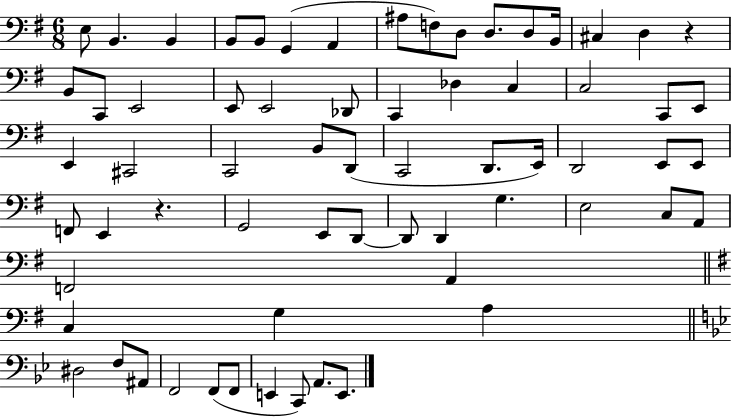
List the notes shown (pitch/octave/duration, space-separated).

E3/e B2/q. B2/q B2/e B2/e G2/q A2/q A#3/e F3/e D3/e D3/e. D3/e B2/s C#3/q D3/q R/q B2/e C2/e E2/h E2/e E2/h Db2/e C2/q Db3/q C3/q C3/h C2/e E2/e E2/q C#2/h C2/h B2/e D2/e C2/h D2/e. E2/s D2/h E2/e E2/e F2/e E2/q R/q. G2/h E2/e D2/e D2/e D2/q G3/q. E3/h C3/e A2/e F2/h A2/q C3/q G3/q A3/q D#3/h F3/e A#2/e F2/h F2/e F2/e E2/q C2/e A2/e. E2/e.